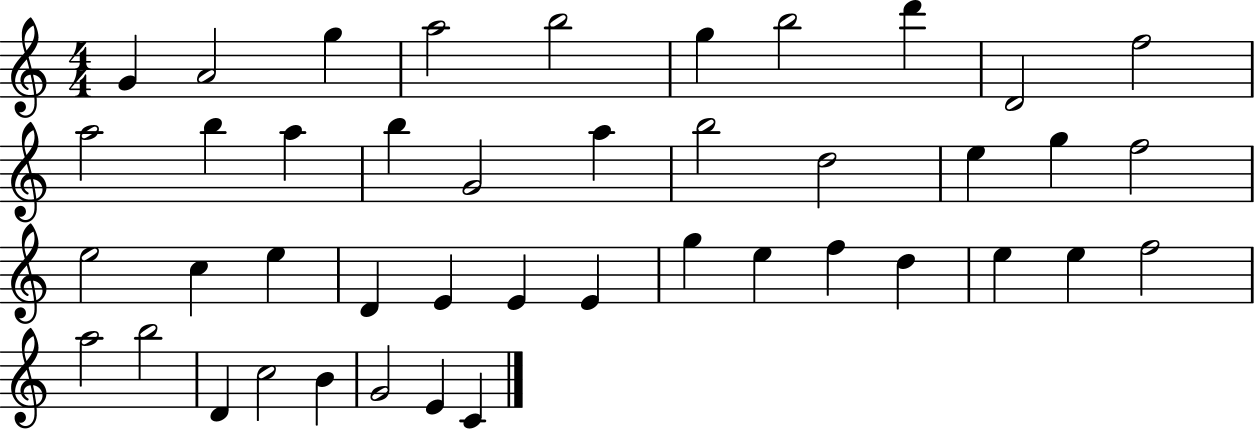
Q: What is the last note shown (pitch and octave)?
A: C4